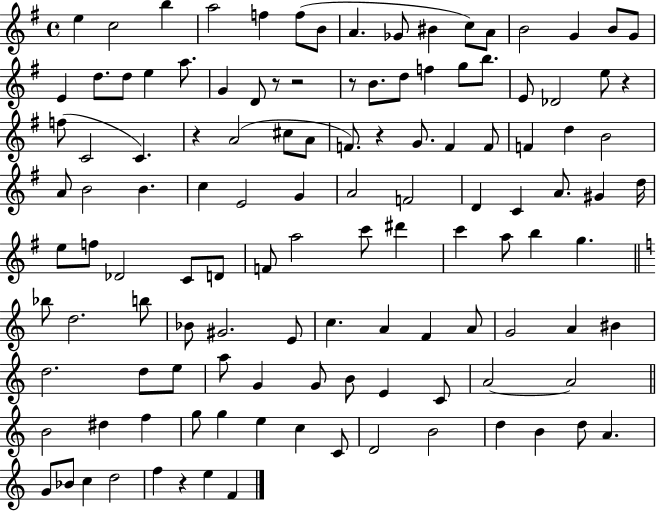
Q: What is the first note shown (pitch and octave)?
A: E5